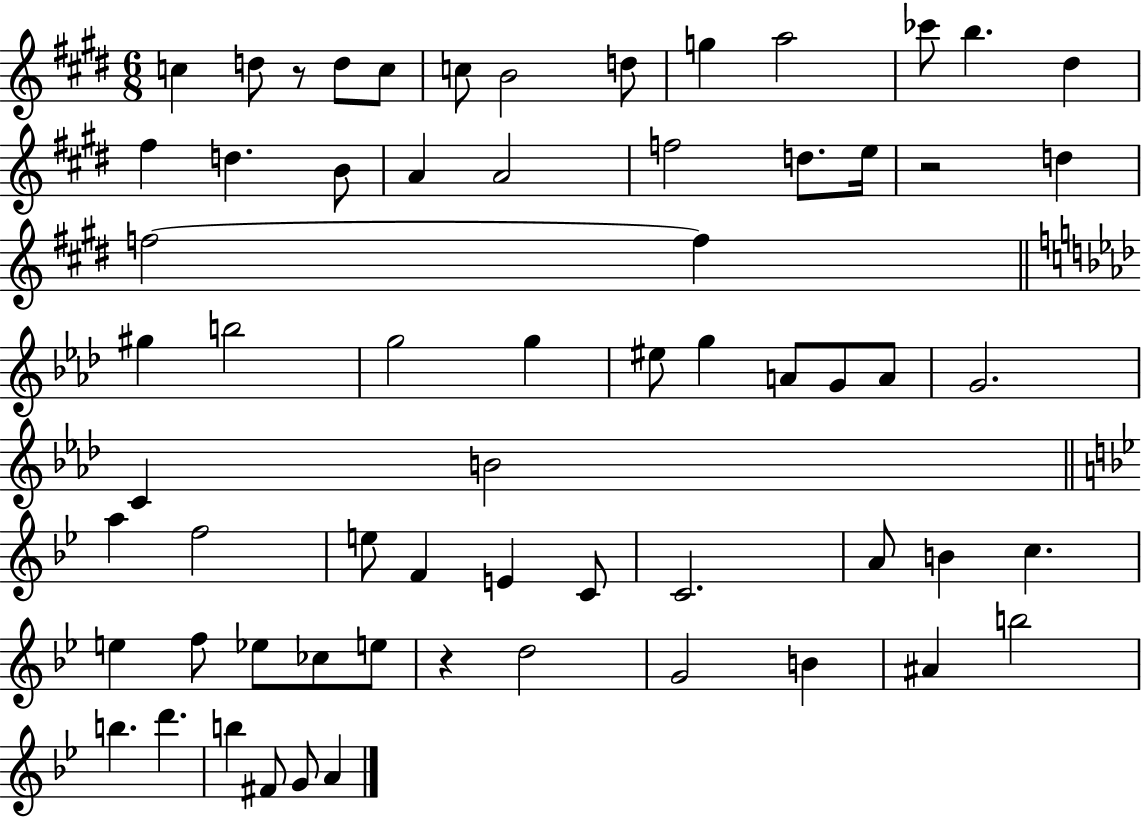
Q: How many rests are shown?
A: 3